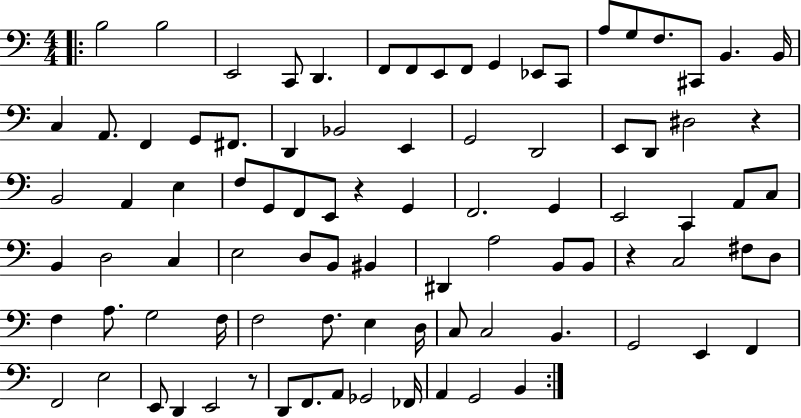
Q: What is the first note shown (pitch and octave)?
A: B3